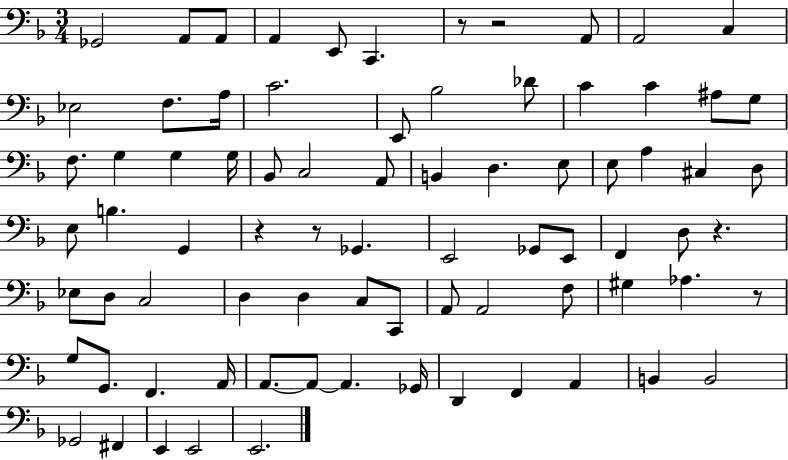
X:1
T:
M:3/4
L:1/8
K:F clef=bass
_G,,4 A,, A,, | A,,2 E,, C,,3 | z z4 A,, | A,,4 C,2 |
_E,4 F,3/2 A,/2 | C6 | E,, B,4 _D | C2 C2 ^A, G, |
F,3/2 G,2 G,2 G,/2 | B,, C,4 A,, | =B,,2 D,3 E, | E, A,2 ^C,2 D, |
E, =B,3 G,,2 | z2 z _G,,3 | E,,4 _G,, E,, | F,,2 D, z3 |
_E, D, C,4 | D,2 D,2 C, C,, | A,, A,,4 F, | ^G,2 _A,3 z |
G, G,,3/2 F,,3 A,,/2 | A,,3/2- A,,- A,,3 _G,,/2 | D,,2 F,,2 A,,2 | =B,,2 =B,,4 |
_G,,4 ^F,,2 | E,,2 E,,4 | E,,6 |]